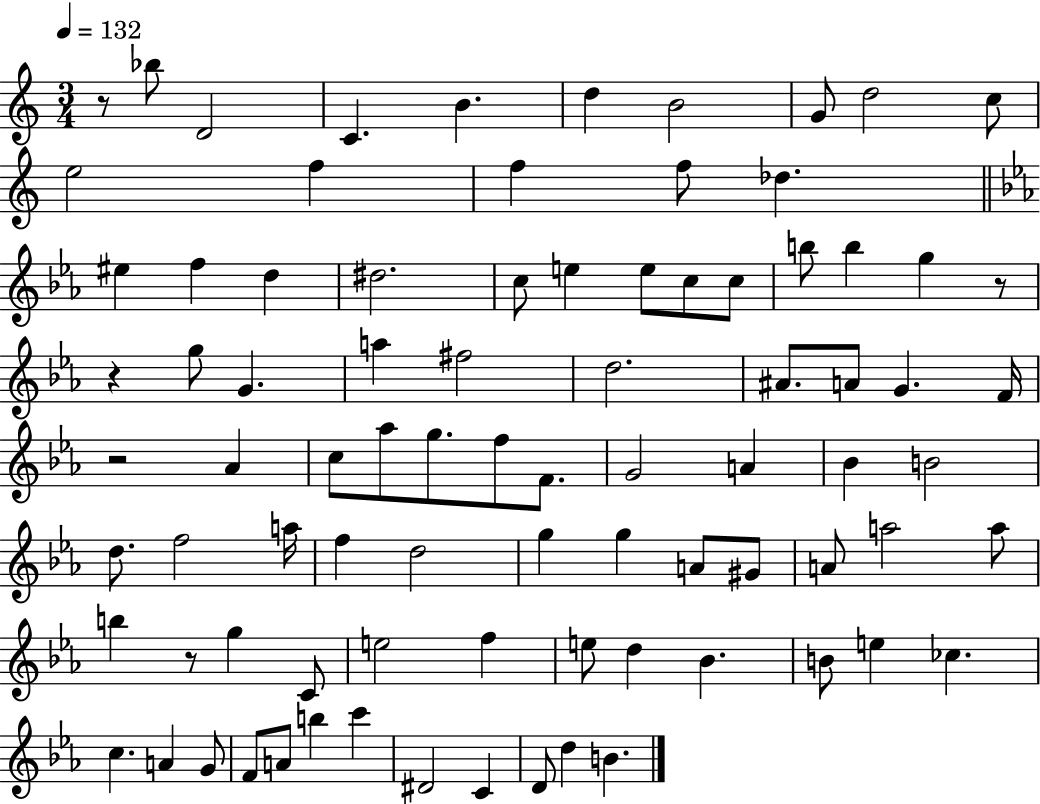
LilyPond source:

{
  \clef treble
  \numericTimeSignature
  \time 3/4
  \key c \major
  \tempo 4 = 132
  r8 bes''8 d'2 | c'4. b'4. | d''4 b'2 | g'8 d''2 c''8 | \break e''2 f''4 | f''4 f''8 des''4. | \bar "||" \break \key c \minor eis''4 f''4 d''4 | dis''2. | c''8 e''4 e''8 c''8 c''8 | b''8 b''4 g''4 r8 | \break r4 g''8 g'4. | a''4 fis''2 | d''2. | ais'8. a'8 g'4. f'16 | \break r2 aes'4 | c''8 aes''8 g''8. f''8 f'8. | g'2 a'4 | bes'4 b'2 | \break d''8. f''2 a''16 | f''4 d''2 | g''4 g''4 a'8 gis'8 | a'8 a''2 a''8 | \break b''4 r8 g''4 c'8 | e''2 f''4 | e''8 d''4 bes'4. | b'8 e''4 ces''4. | \break c''4. a'4 g'8 | f'8 a'8 b''4 c'''4 | dis'2 c'4 | d'8 d''4 b'4. | \break \bar "|."
}